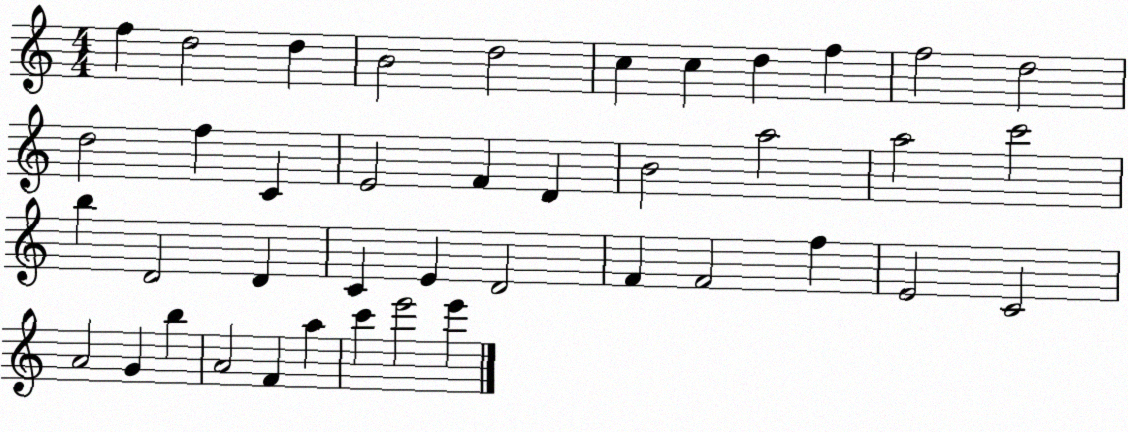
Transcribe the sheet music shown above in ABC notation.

X:1
T:
M:4/4
L:1/8
K:C
f2 d4 d2 | B4 d4 | c2 c2 d2 f2 | f4 d4 |
d4 f2 C2 | E4 F2 D2 | B4 a4 | a4 c'4 |
b2 D4 D2 | C2 E2 D4 | F2 F4 f2 | E4 C4 |
A4 G2 b2 | A4 F2 a2 | c'2 e'4 e'2 |]